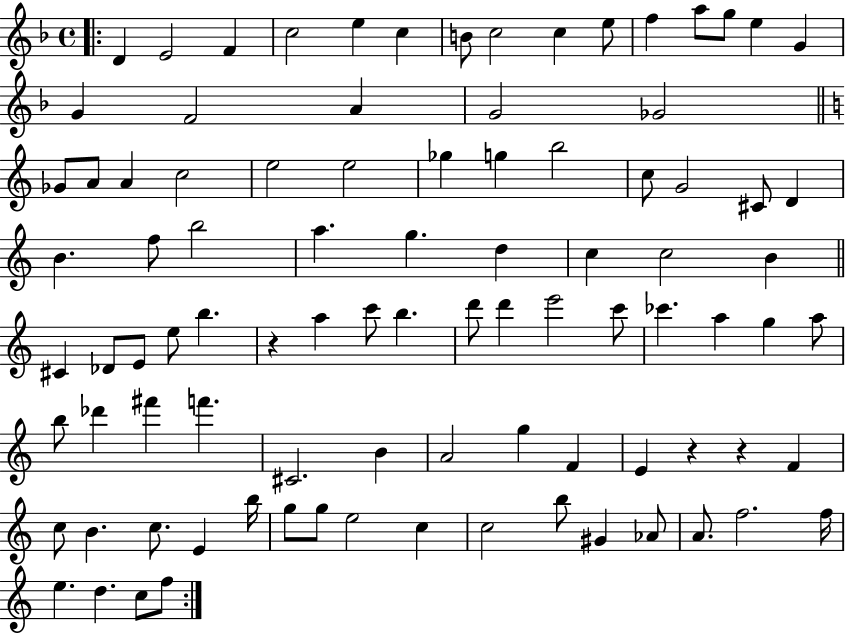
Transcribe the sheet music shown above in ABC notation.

X:1
T:
M:C
L:1/8
K:F
|: D2 E4 F2 | c4 e2 c2 | =B c4 c2 e | f2 a g e2 G2 |
G2 F4 A2 | G4 _G4 ||
K:C
_G A A2 c4 | e4 e4 | _g2 =g2 b4 | c G4 ^C D2 |
B3 f b4 | a3 g3 d2 | c2 c4 B2 ||
K:C
^C2 _D E e b3 | z2 a2 c' b3 | d' d'2 e'4 c' | _c'3 a2 g2 a |
b _d'2 ^f'2 =f'3 | ^C6 B2 | A4 g2 F2 | E2 z2 z2 F2 |
c B3 c3/2 E2 b/2 | g g e4 c2 | c4 b ^G2 _A | A3/2 f6 f/2 |
e3 d3 c f :|